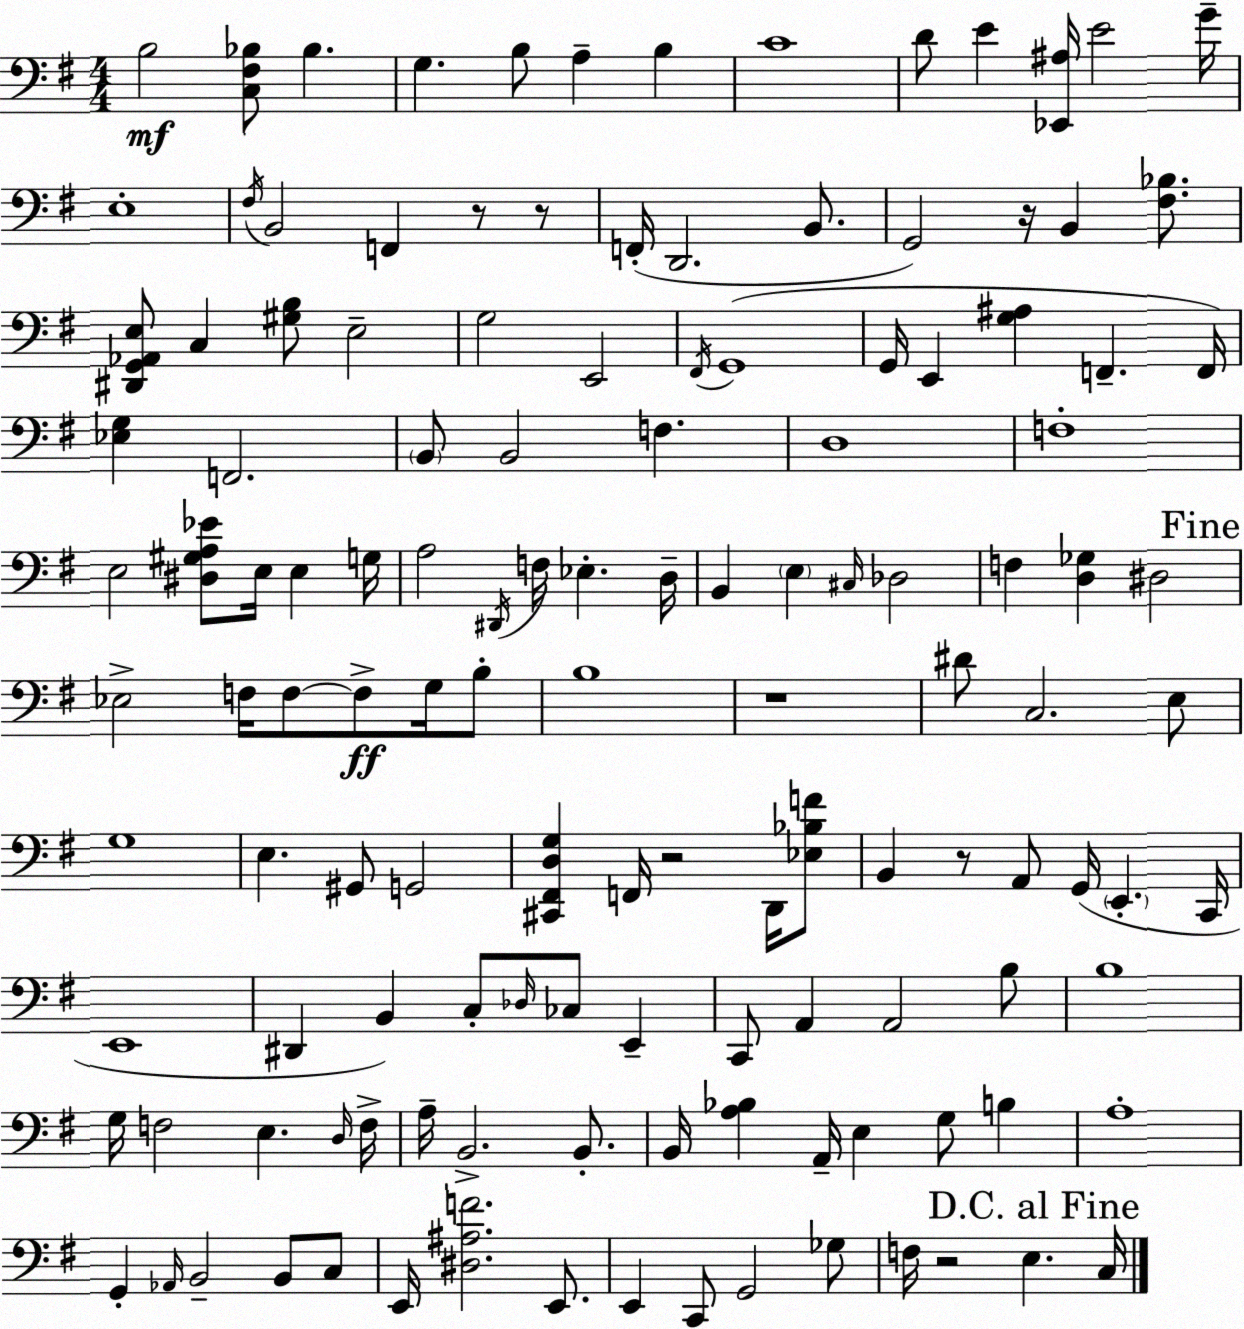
X:1
T:
M:4/4
L:1/8
K:Em clef=bass
!mf!B,4 [C,F,_B,] _B,3 | G,3 B, !tenuto!A,2 B,2 | C8 | D E2 [_E,,^A,]/2 =E4 !tenuto!G/2 |
.E,8 | {/F,/2} B,,4 =F,,2 z z | (.=F,,/2 D,,6 B,,3/2 | G,,4) z/2 B,,2 [F,_B,]3/2 |
[^D,,G,,_A,,E,] C,2 [^G,B,] !tenuto!E,4 | G,4 E,,4 | {/F,,/2} (G,,8 | G,,/2 E,,2 [G,^A,]2 !tenuto!=F,,3 =F,,/2) |
[_E,G,]2 =F,,6 | B,, B,,4 =F,3 | D,8 | .=F,8 |
E,4 [^D,^G,A,_E] =E,/2 =E,2 =G,/2 | A,4 {/^D,,/2} =F,/2 ._E,3 !tenuto!=D,/2 | B,,2 E,2 {^C,/2} _D,4 | =F,2 [D,_G,]2 ^D,4 "^Fine"|
!accent!_E,4 =F,/2 =F,- !ff!!accent!=F, G,/2 .B, | B,8 | z8 | ^D C,6 E, |
G,8 | E,3 ^G,, =G,,4 | [^C,,F,,D,G,]2 =F,,/2 z4 D,,/2 [_E,_B,=F] | B,,2 z A,, (G,,/2 .E,,3 C,,/2 |
E,,8 | ^D,,2 B,,2) .C, {_D,/2} _C, !tenuto!E,,2 | C,, A,,2 A,,4 B, | B,8 |
G,/2 =F,4 E,3 {D,/2} !accent!=F,/2 | !tenuto!A,/2 !accent!B,,6 .B,,3/2 | B,,/2 [A,_B,]2 !tenuto!A,,/2 E,2 G, =B,2 | .A,8 |
.G,,2 {_A,,/2} !tenuto!B,,4 B,, C, | E,,/2 [^D,^A,=F]6 E,,3/2 | E,,2 C,, G,,4 _G, | =F,/2 z4 E,3 C,/2 "^D.C. al Fine"|]